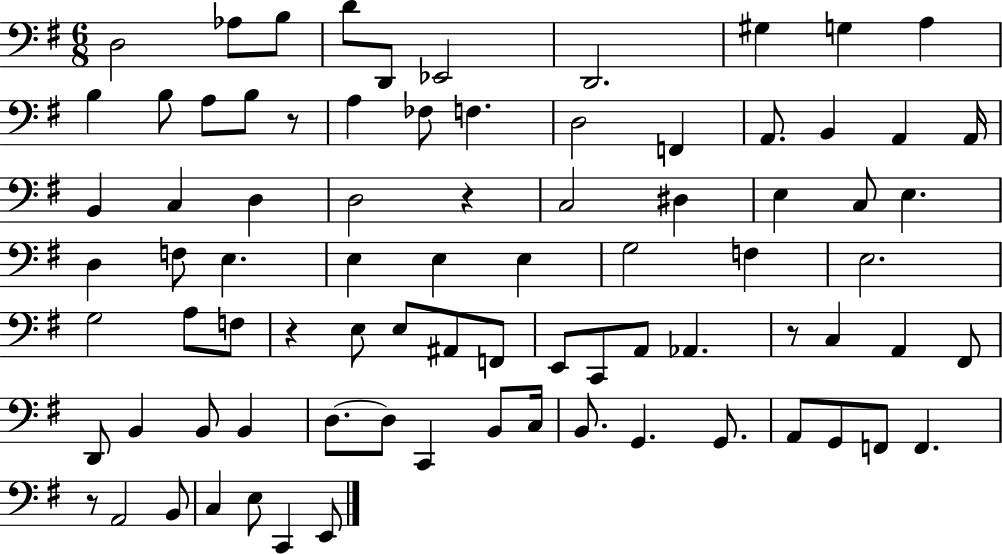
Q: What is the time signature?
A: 6/8